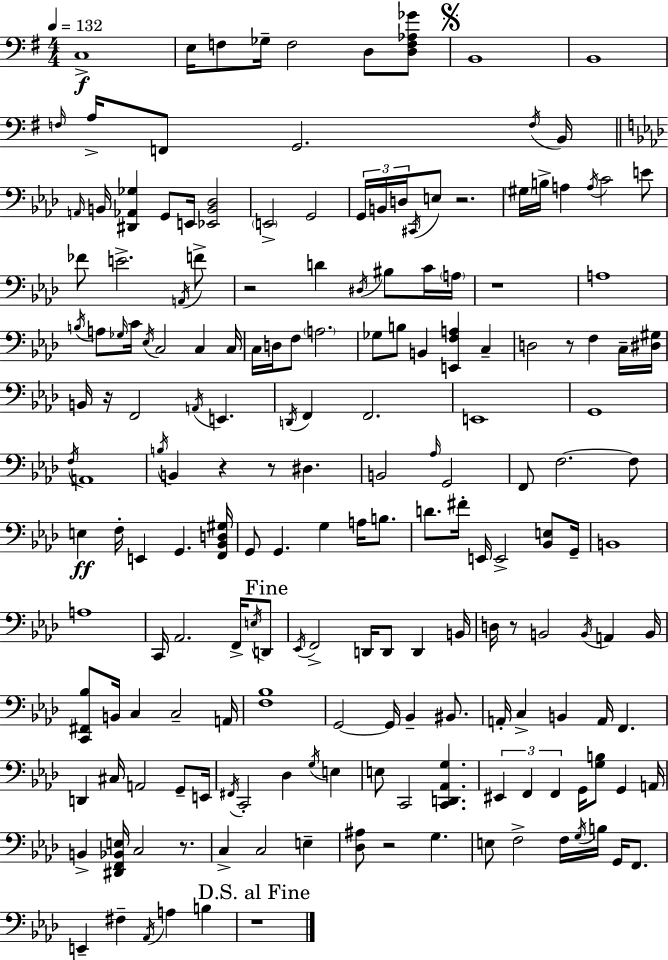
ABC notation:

X:1
T:
M:4/4
L:1/8
Q:1/4=132
K:G clef=bass
!f!!accent!C,8 | E,/2 =F, !tenuto!_G,/2 =F,4 D, [D,=F,_A,_G] !segno!| B,,8 | B,,8 |
{=F,/2} !accent!A,/2 =F,, G,,6 {/=F,/2} B,,/2 ||
K:Ab clef=bass
{=A,,/2} =B,,/2 [^D,,_A,,_G,]2 =G,, =E,,/2 [_E,,=B,,_D,]4 | !accent!=E,,4 G,,4 | (3G,,/2 =B,,/2 =D,/2 {/^C,,/2} =E, z6 | ^G,/2 !accent!=B,/2 =A,2 {/=A,/2} C4 =E |
_F !accent!=E6 {/=A,,/2} !accent!=F | z4 =D2 {/^D,/2} ^B, C/2 =A,/2 | z8 | =A,8 |
{/=B,/2} =A, {_G,/2} C/2 {/E,/2} C,4 C,2 C,/2 | C,/2 =D,/2 F, =A,6 | _G, =B, =B,,2 [=E,,F,=A,]2 !tenuto!C,2 | =D,4 z F,2 !tenuto!C,/2 [^D,^G,]/2 |
=B,,/2 z/2 F,,4 {/=A,,/2} =E,,3 | {/=D,,/2} F,,2 F,,6 | =E,,8 | G,,8 |
{/F,/2} =A,,8 | {/=B,/2} =B,,2 z2 z ^D,3 | =B,,4 {A,/2} G,,4 | F,, F,6- F, |
!ff!=E,2 .F,/2 =E,,2 G,,3 [F,,B,,=D,^G,]/2 | G,, G,,3 G,2 =A,/2 =B,3/2 | =D3/2 .^F/2 =E,,/2 !accent!=E,,4 [B,,=E,] !tenuto!G,,/2 | =B,,8 |
=A,8 | C,,/2 A,,6 !accent!F,,/2 {/=E,/2} =D,, "^Fine"| {/E,,/2} !accent!F,,4 =D,,/2 =D,, =D,,2 =B,,/2 | =D,/2 z =B,,4 {/=B,,/2} =A,,2 =B,,/2 |
[C,,^F,,B,] =B,,/2 C,2 !tenuto!C,4 =A,,/2 | [F,B,]8 | G,,4- G,,/2 !tenuto!B,,2 ^B,,3/2 | .=A,,/2 !accent!C,2 =B,,2 =A,,/2 F,,3 |
=D,,2 ^C,/2 =A,,4 !tenuto!G,, =E,,/2 | {/^F,,/2} .C,,4 D,2 {/G,/2} =E,2 | =E, C,,4 [C,,=D,,A,,G,]3 | (3^E,,2 F,,2 F,,2 G,,/2 [G,=B,] G,,2 =A,,/2 |
!accent!=B,,2 [^D,,F,,_B,,=E,]/2 C,4 z3/2 | !accent!C,2 C,4 !tenuto!=E,2 | [D,^A,] z4 G,3 | =E, !accent!F,4 F,/2 {/G,/2} =B,/2 G,,/2 F,,3/2 |
!tenuto!=E,,2 !tenuto!^F,2 {/A,,/2} =A,2 =B,2 | z8 "^D.S. al Fine"|]